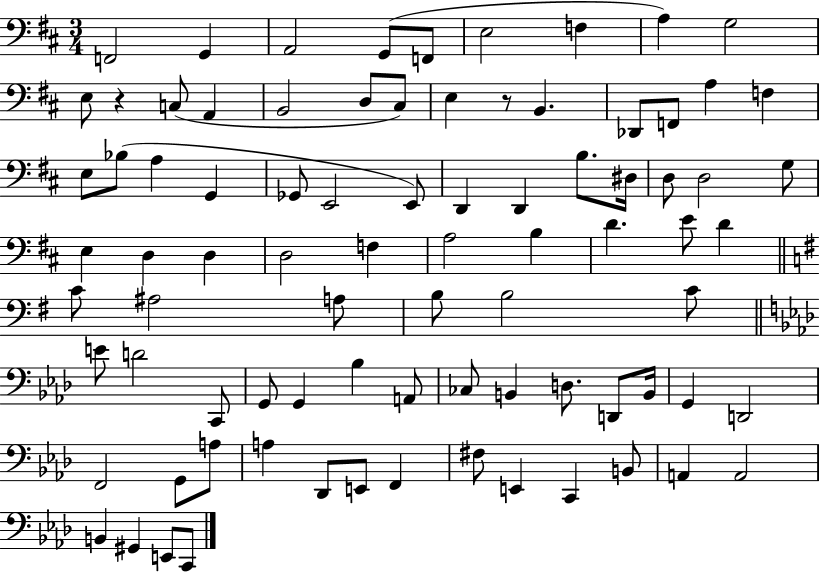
{
  \clef bass
  \numericTimeSignature
  \time 3/4
  \key d \major
  f,2 g,4 | a,2 g,8( f,8 | e2 f4 | a4) g2 | \break e8 r4 c8( a,4 | b,2 d8 cis8) | e4 r8 b,4. | des,8 f,8 a4 f4 | \break e8 bes8( a4 g,4 | ges,8 e,2 e,8) | d,4 d,4 b8. dis16 | d8 d2 g8 | \break e4 d4 d4 | d2 f4 | a2 b4 | d'4. e'8 d'4 | \break \bar "||" \break \key g \major c'8 ais2 a8 | b8 b2 c'8 | \bar "||" \break \key aes \major e'8 d'2 c,8 | g,8 g,4 bes4 a,8 | ces8 b,4 d8. d,8 b,16 | g,4 d,2 | \break f,2 g,8 a8 | a4 des,8 e,8 f,4 | fis8 e,4 c,4 b,8 | a,4 a,2 | \break b,4 gis,4 e,8 c,8 | \bar "|."
}